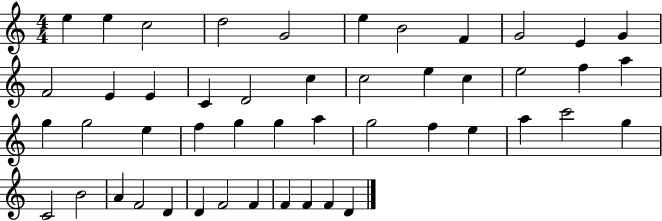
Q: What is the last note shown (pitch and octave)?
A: D4